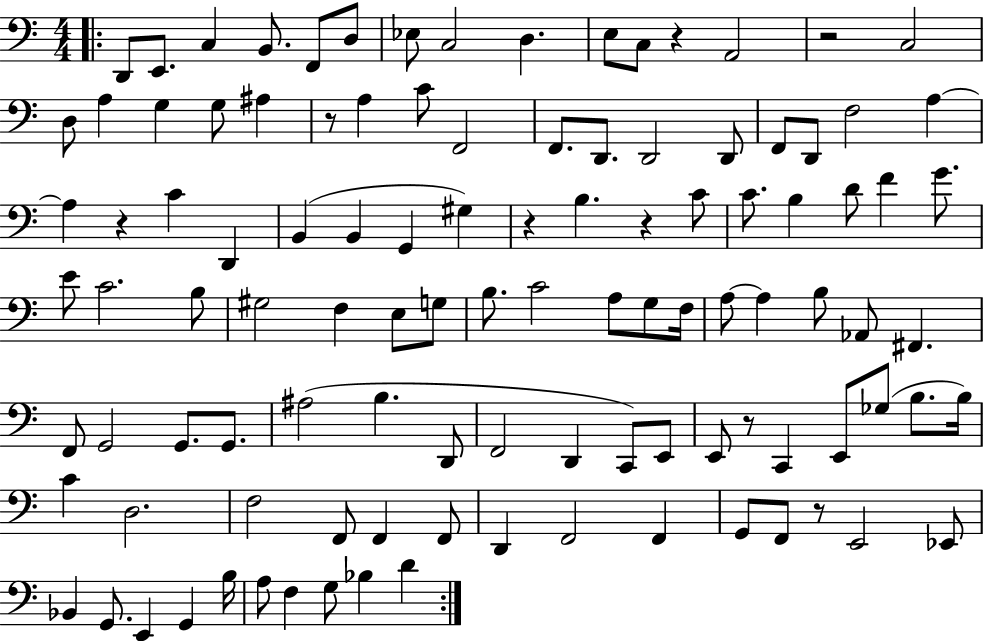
X:1
T:
M:4/4
L:1/8
K:C clef=bass
|: D,, E,,3/2 C,2 B,,3/2 F,, D, | _E, C,4 D,3 | E, C, z2 A,,4 | z4 C,4 |
D, A,2 G,2 G, ^A,2 | z A,2 C F,,4 | F,,3/2 D,,3/2 D,,4 D,, | F,, D,, F,4 A,2- |
A,2 z2 C2 D,,2 | (B,,2 B,,2 G,,2 ^G,2) | z2 B,3 z2 C | C3/2 B,2 D F2 G3/2 |
E C6 B, | ^G,4 F,2 E, =G, | B,3/2 C4 A, G, F,/2 | A,- A,2 B, _A,, ^F,,3 |
F,, G,,4 G,,3/2 G,,3/2 | (^A,4 B,3 D,, | F,,4 D,,2 C,,) E,, | E,, z C,,2 E,, (_G, B,3/2 B,/2) |
C2 D,6 | F,4 F,, F,,2 F,, | D,,2 F,,4 F,,2 | G,, F,, z E,,4 _E,, |
_B,,2 G,,3/2 E,,2 G,,2 =B,/2 | A, F,2 G, _B,2 D2 :|